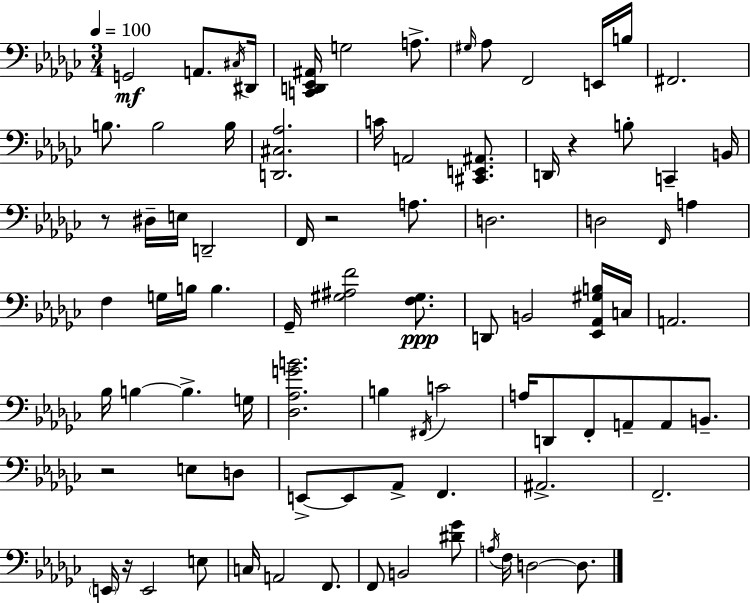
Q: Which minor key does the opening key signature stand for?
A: Eb minor